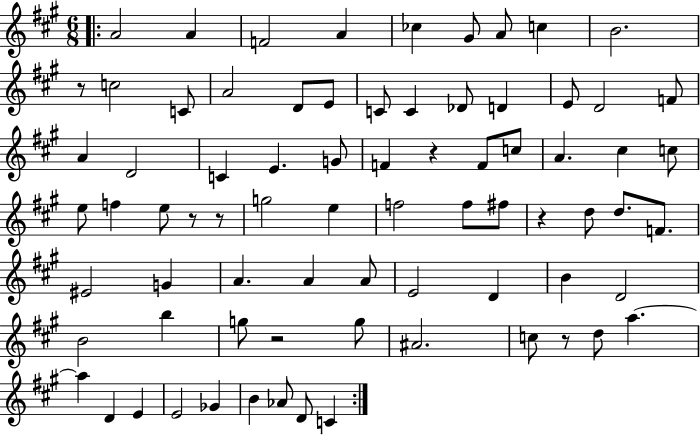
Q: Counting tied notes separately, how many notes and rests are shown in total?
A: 76